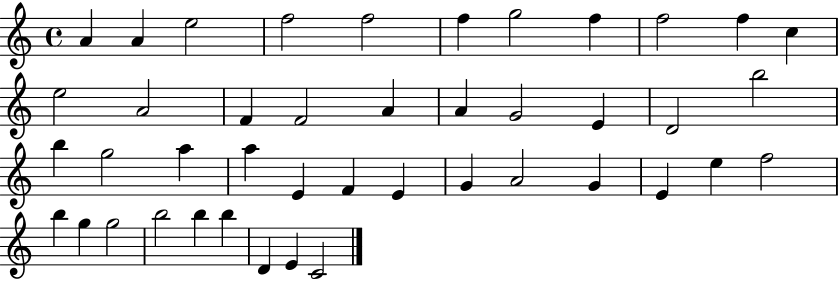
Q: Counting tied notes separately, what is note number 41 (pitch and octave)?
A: D4